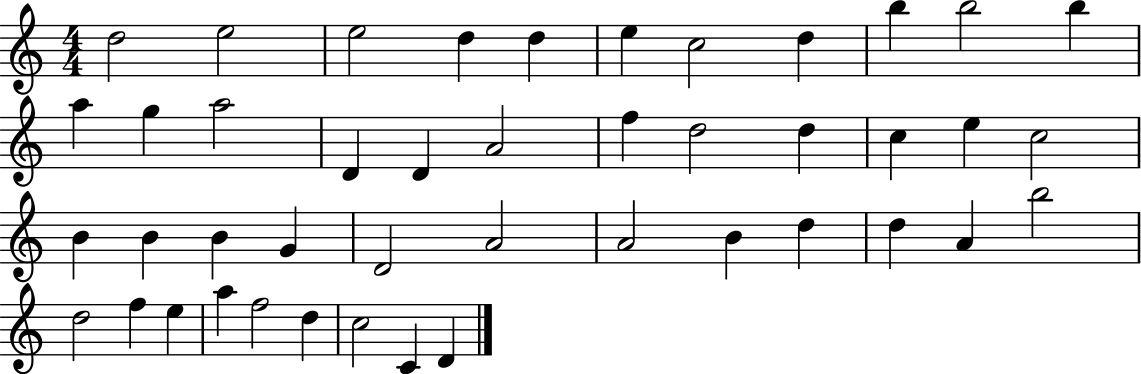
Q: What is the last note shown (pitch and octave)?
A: D4